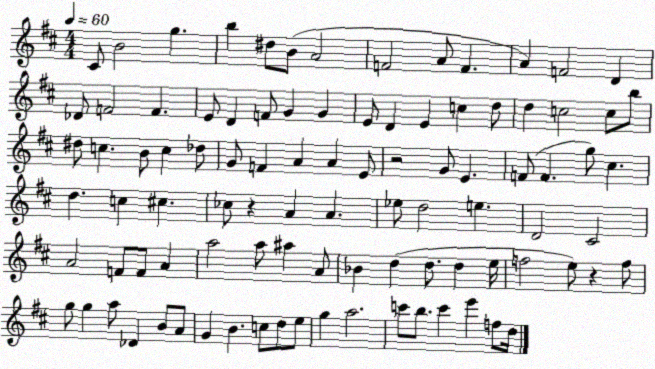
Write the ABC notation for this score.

X:1
T:
M:4/4
L:1/8
Q:1/4=60
K:D
C B4 g3 | b2 ^d (B A4 | =F4 A =F3 | A2) =F4 D2 |
_D =F4 =F3 | E D2 =F G2 G2 | E D2 E2 =c2 d | d2 =c4 =c b |
^d =c3 B =c2 _d | G =F2 A2 A2 E | z4 G E3 | (=F =F3 g) c3 |
d3 =c2 ^c3 | _c z2 A2 A3 | _e d4 =e3 | D4 C4 |
A4 =F =F A2 | a4 a ^a2 =A | _B2 (d2 d3/2 d2 e/2 | =f4 e) z2 =f |
g g2 a _D2 B A | G2 B3 =c d e | g2 a6 | =c' b3/2 =c'2 e'2 =f d/2 |]